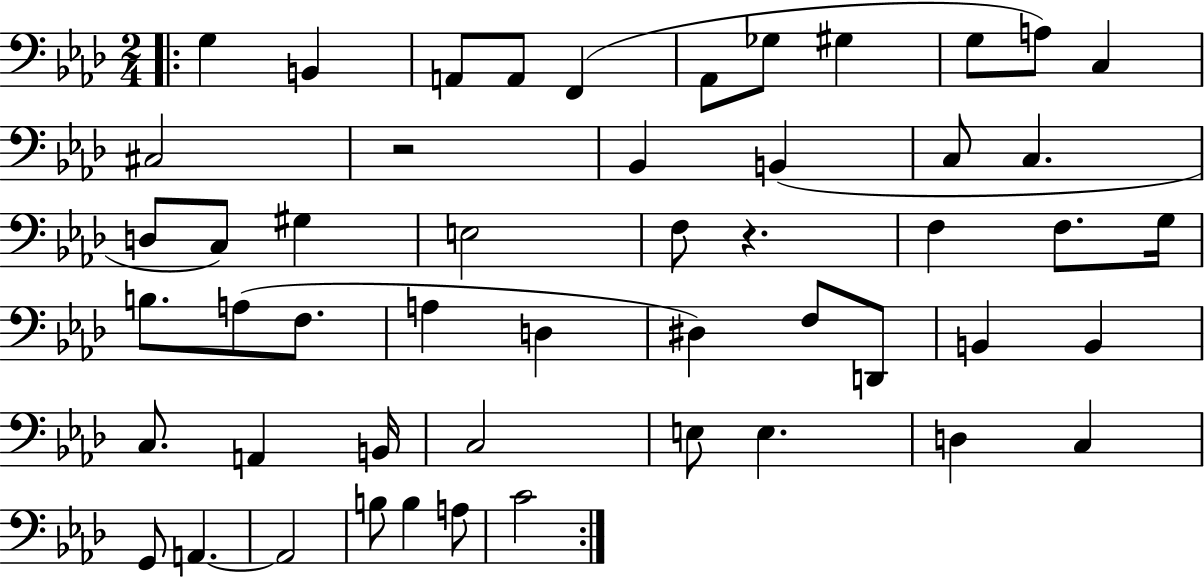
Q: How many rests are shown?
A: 2